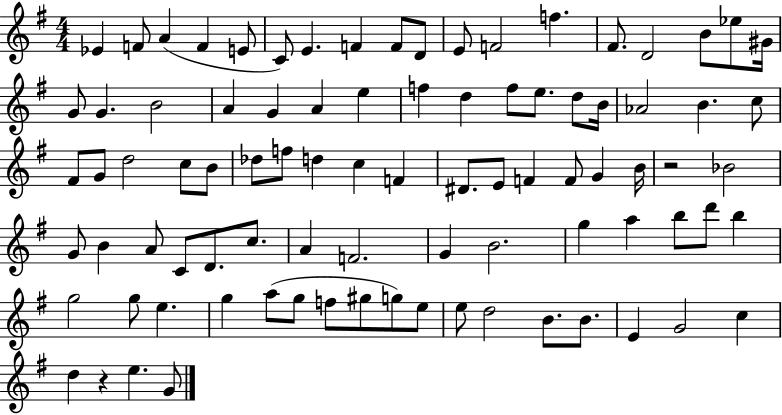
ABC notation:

X:1
T:
M:4/4
L:1/8
K:G
_E2 =F (A2 =F2 =E | C) E3 =F2 =F D | E =F4 =f3 | F3/2 D4 B _e ^G/2 |
G G3 B4 | A2 G2 A2 e2 | =f2 d2 =f e3/2 d B/2 | _A4 B3 c |
F G d4 c B | _d =f =d2 c2 =F2 | ^D3/2 E =F2 =F G2 B/2 | z4 _B4 |
G B2 A C D3/2 c3/2 | A2 =F6 | G2 B6 | g2 a2 b d' b2 |
g4 g e3 | g2 (a g =f ^g =g) e | e d4 B3/2 B3/2 | E2 G4 c2 |
d2 z2 e3 G |]